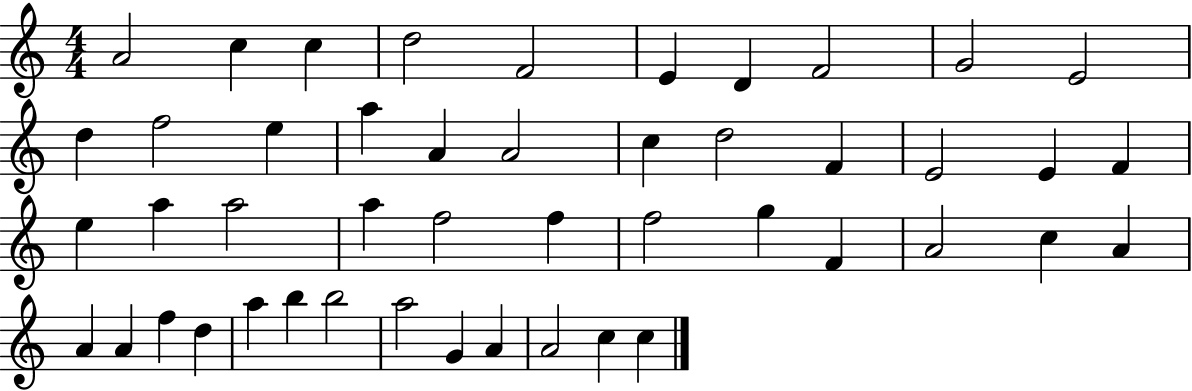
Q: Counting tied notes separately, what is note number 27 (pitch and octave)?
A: F5